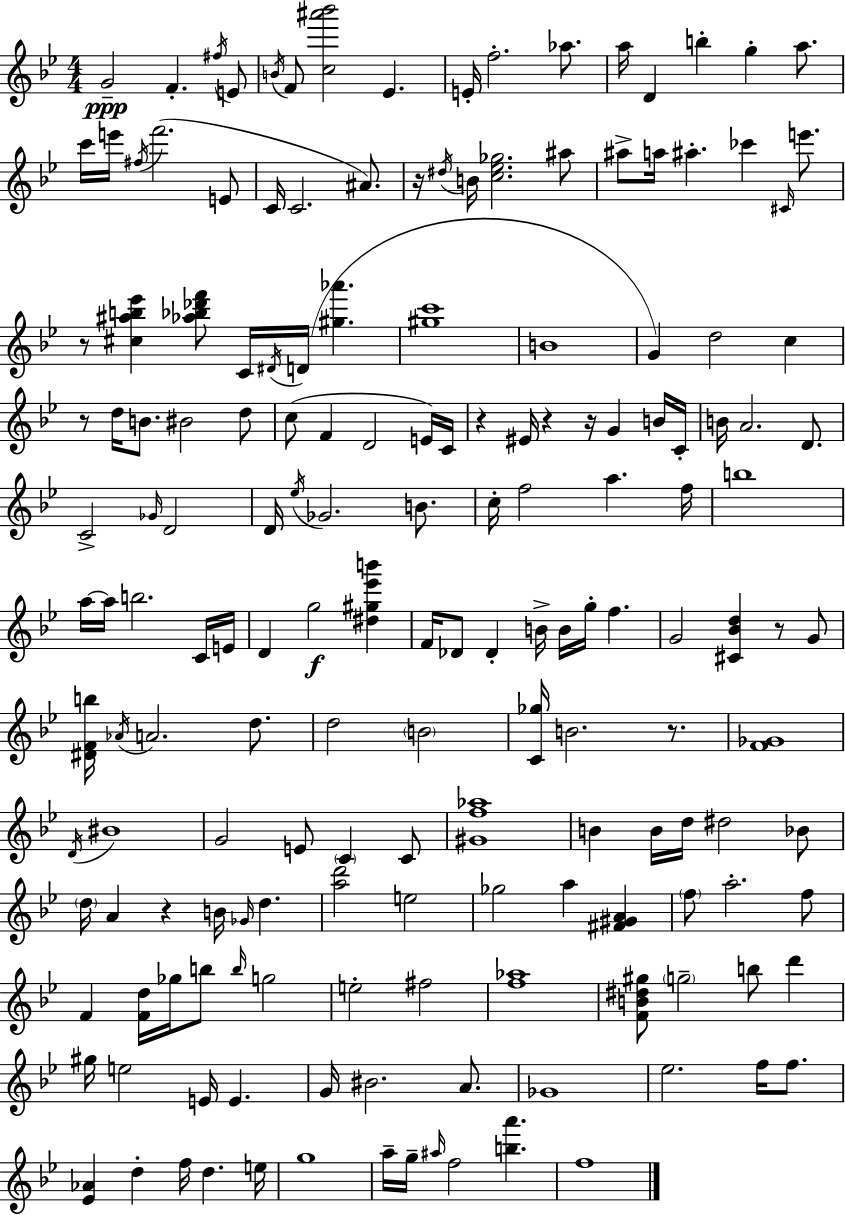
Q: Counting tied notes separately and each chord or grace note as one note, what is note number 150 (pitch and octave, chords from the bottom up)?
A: [Eb4,Ab4]